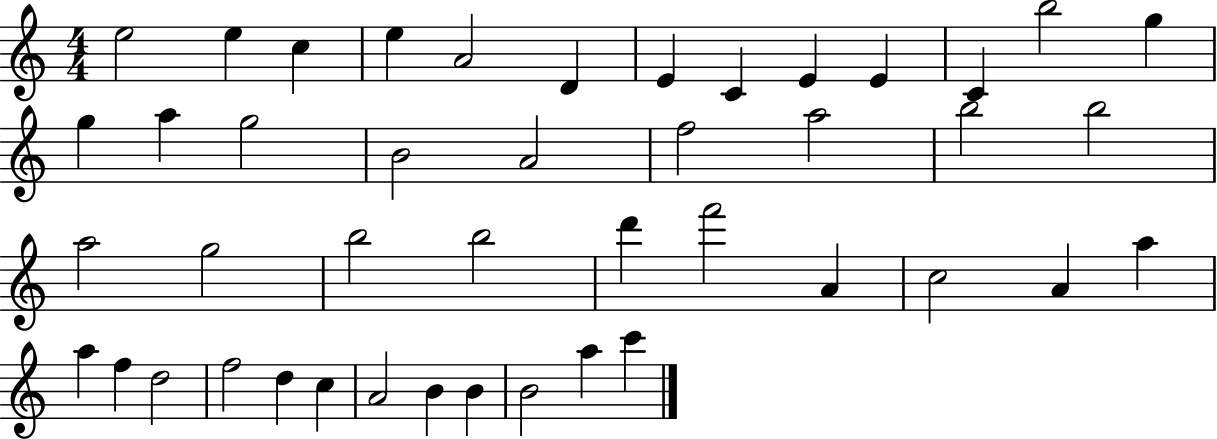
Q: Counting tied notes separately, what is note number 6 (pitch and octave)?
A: D4